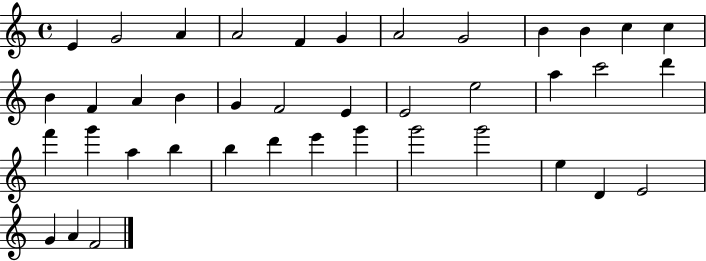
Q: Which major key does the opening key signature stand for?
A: C major